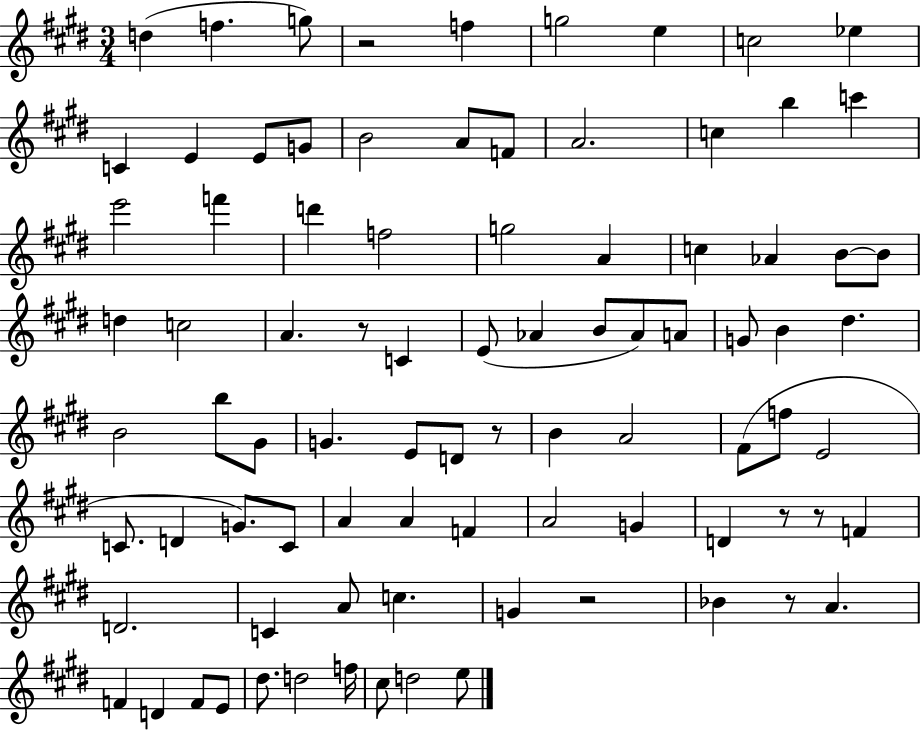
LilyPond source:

{
  \clef treble
  \numericTimeSignature
  \time 3/4
  \key e \major
  d''4( f''4. g''8) | r2 f''4 | g''2 e''4 | c''2 ees''4 | \break c'4 e'4 e'8 g'8 | b'2 a'8 f'8 | a'2. | c''4 b''4 c'''4 | \break e'''2 f'''4 | d'''4 f''2 | g''2 a'4 | c''4 aes'4 b'8~ b'8 | \break d''4 c''2 | a'4. r8 c'4 | e'8( aes'4 b'8 aes'8) a'8 | g'8 b'4 dis''4. | \break b'2 b''8 gis'8 | g'4. e'8 d'8 r8 | b'4 a'2 | fis'8( f''8 e'2 | \break c'8. d'4 g'8.) c'8 | a'4 a'4 f'4 | a'2 g'4 | d'4 r8 r8 f'4 | \break d'2. | c'4 a'8 c''4. | g'4 r2 | bes'4 r8 a'4. | \break f'4 d'4 f'8 e'8 | dis''8. d''2 f''16 | cis''8 d''2 e''8 | \bar "|."
}